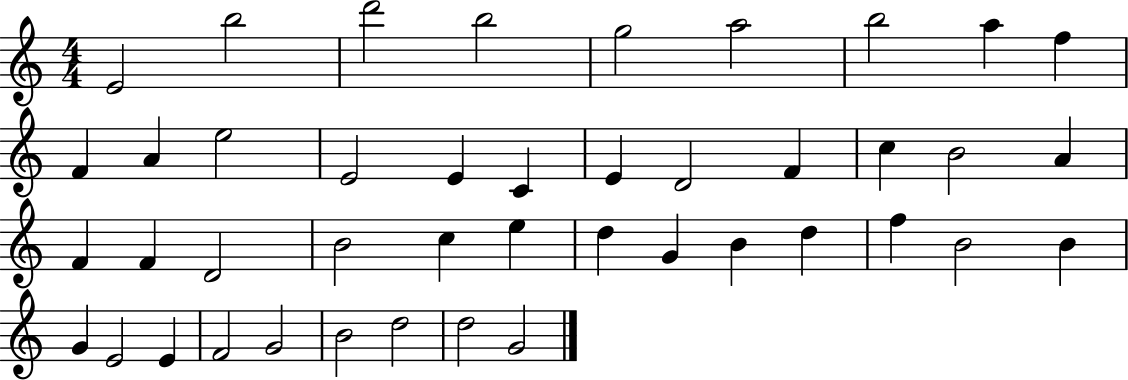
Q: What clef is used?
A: treble